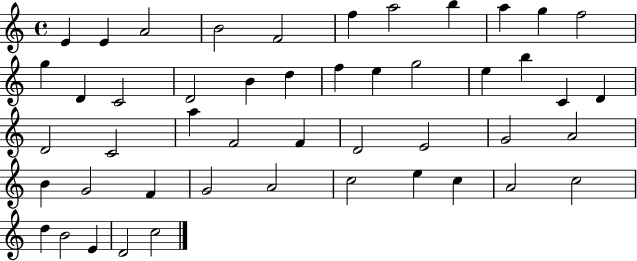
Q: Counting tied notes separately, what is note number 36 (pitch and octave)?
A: F4